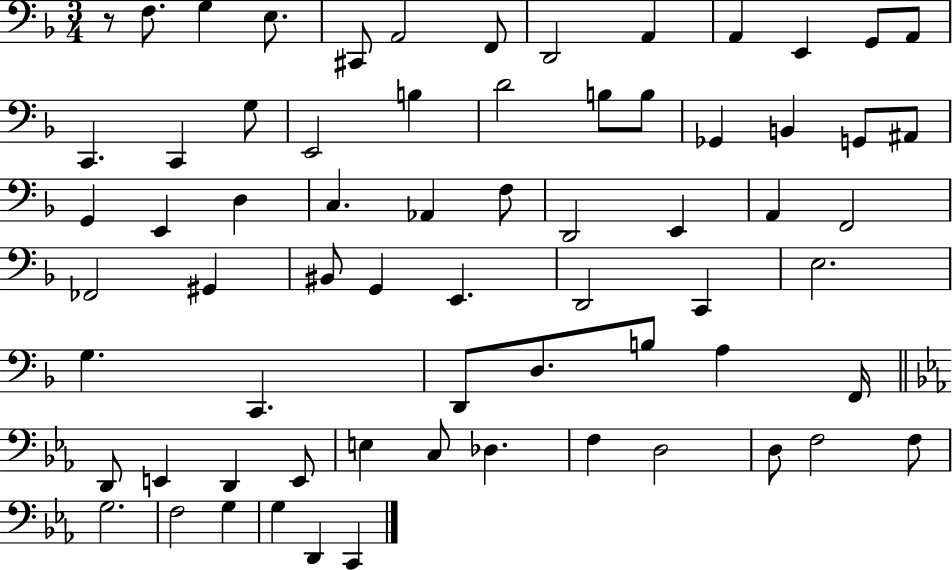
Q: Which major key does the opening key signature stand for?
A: F major